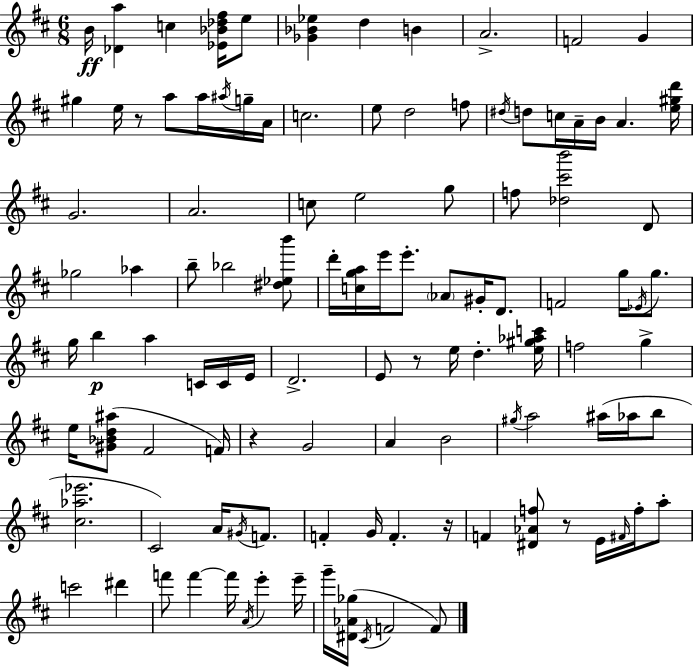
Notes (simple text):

B4/s [Db4,A5]/q C5/q [Eb4,Bb4,Db5,F#5]/s E5/e [Gb4,Bb4,Eb5]/q D5/q B4/q A4/h. F4/h G4/q G#5/q E5/s R/e A5/e A5/s {A#5/s} G5/s A4/s C5/h. E5/e D5/h F5/e {D#5/s} D5/e C5/s A4/s B4/s A4/q. [E5,G#5,D6]/s G4/h. A4/h. C5/e E5/h G5/e F5/e [Db5,C#6,B6]/h D4/e Gb5/h Ab5/q B5/e Bb5/h [D#5,Eb5,B6]/e D6/s [C5,G5,A5]/s E6/s E6/e. Ab4/e G#4/s D4/e. F4/h G5/s {Eb4/s} G5/e. G5/s B5/q A5/q C4/s C4/s E4/s D4/h. E4/e R/e E5/s D5/q. [E5,G#5,Ab5,C6]/s F5/h G5/q E5/s [G#4,Bb4,D5,A#5]/e F#4/h F4/s R/q G4/h A4/q B4/h {G#5/s} A5/h A#5/s Ab5/s B5/e [C#5,Ab5,Eb6]/h. C#4/h A4/s {G#4/s} F4/e. F4/q G4/s F4/q. R/s F4/q [D#4,Ab4,F5]/e R/e E4/s {F#4/s} F5/s A5/e C6/h D#6/q F6/e F6/q F6/s {A4/s} E6/q E6/s G6/s [D#4,Ab4,Gb5]/s {C#4/s} F4/h F4/e